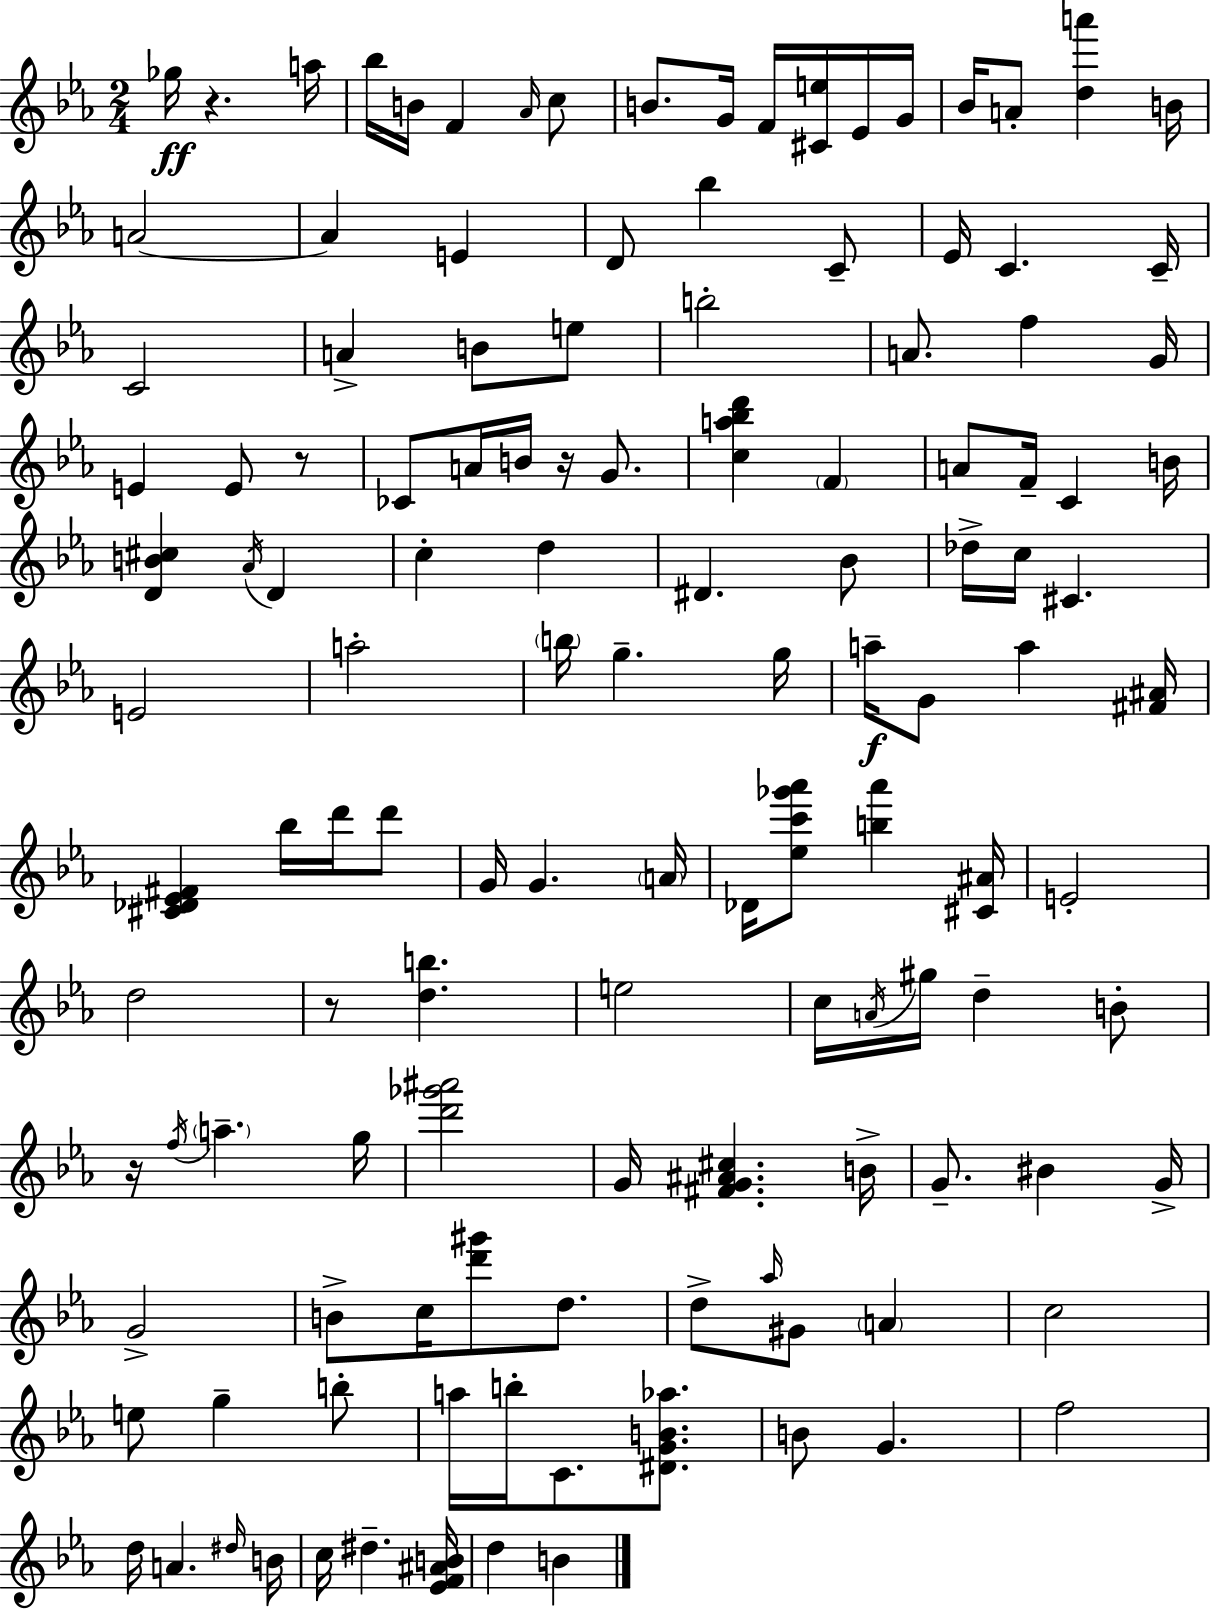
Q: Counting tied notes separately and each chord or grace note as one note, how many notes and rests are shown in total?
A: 129